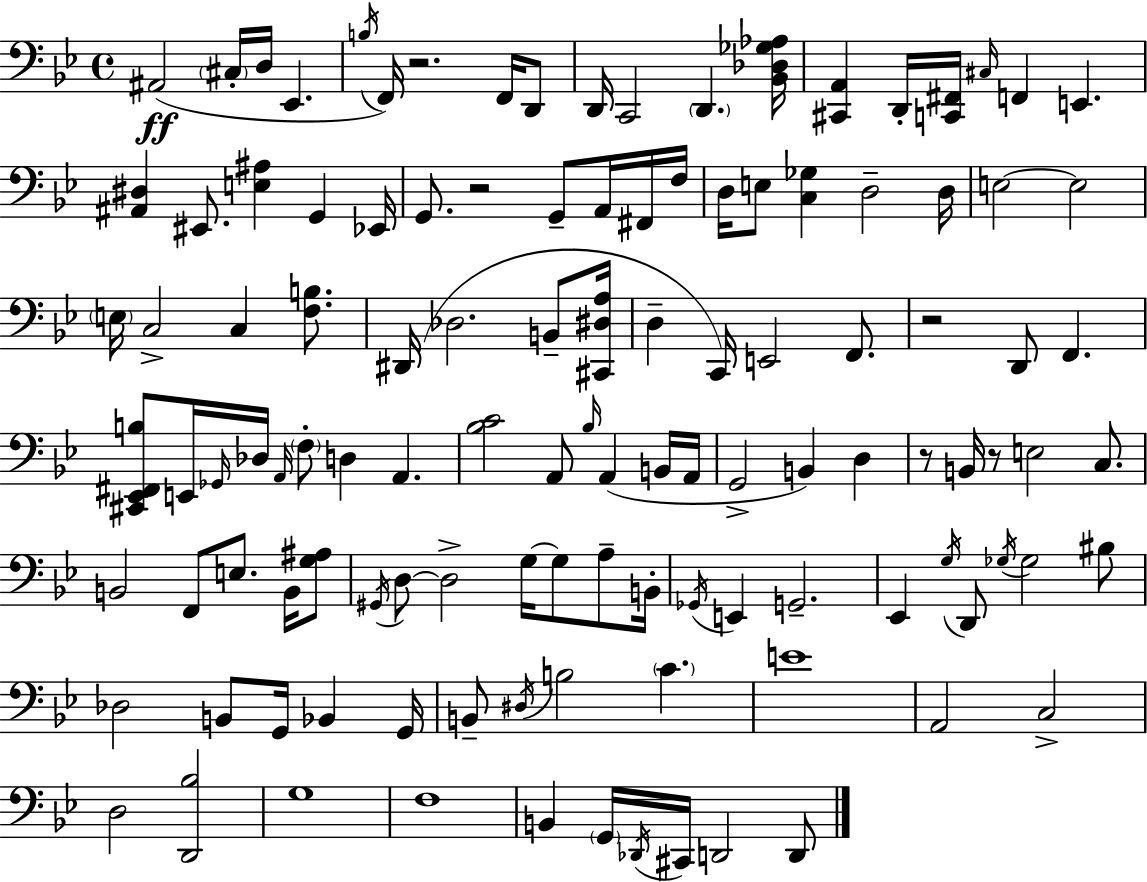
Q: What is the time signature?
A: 4/4